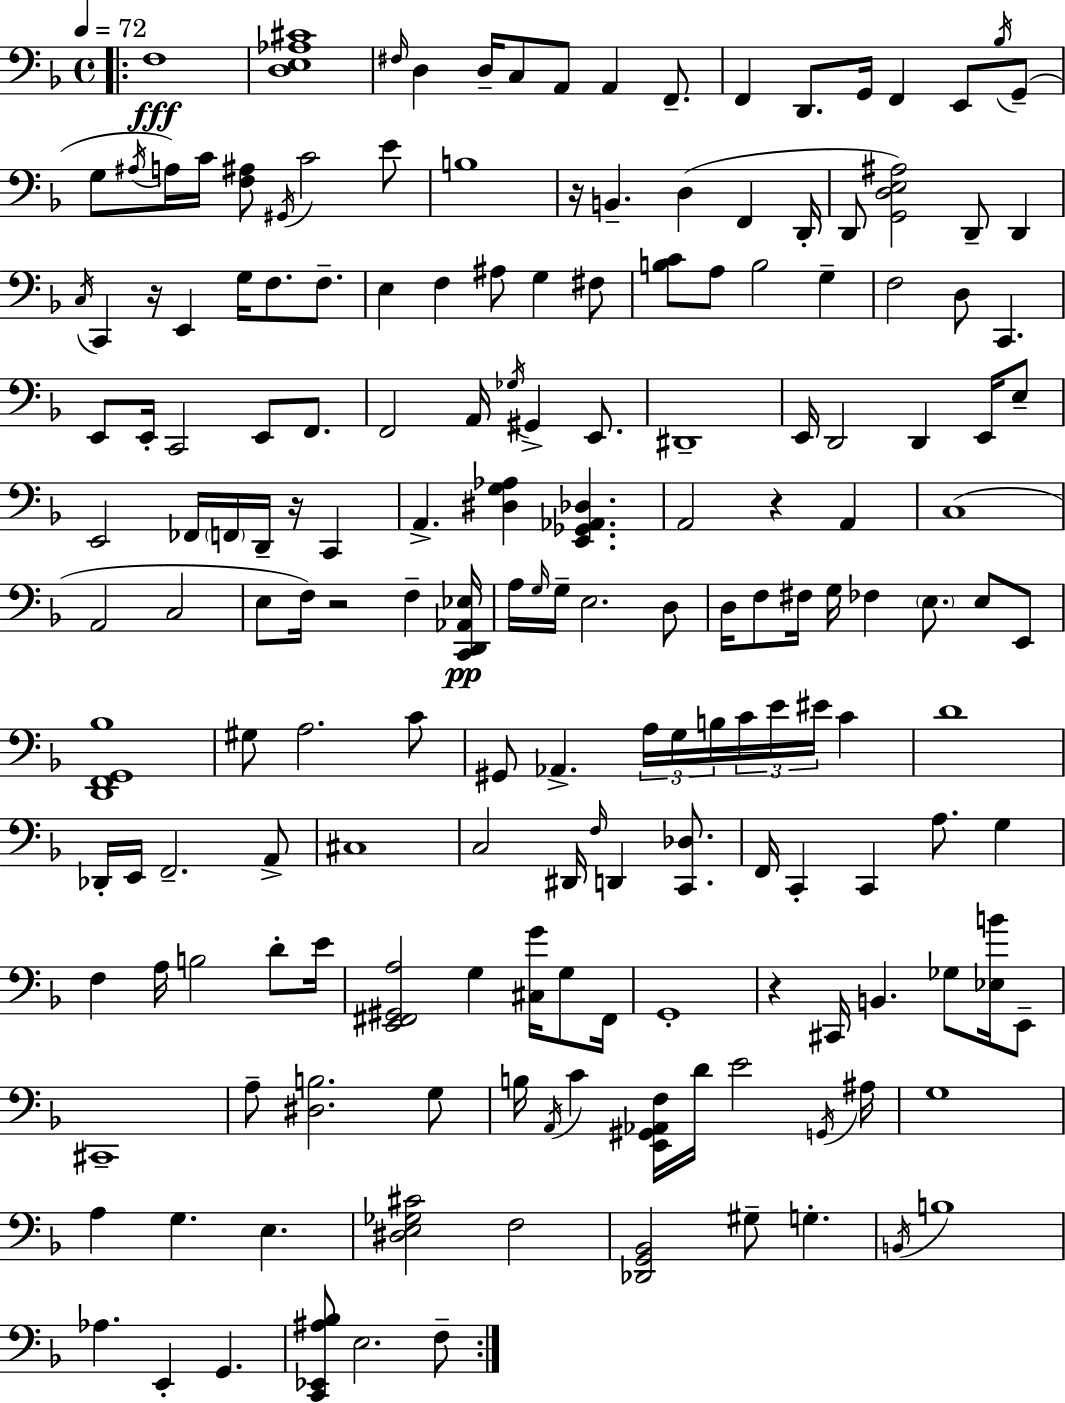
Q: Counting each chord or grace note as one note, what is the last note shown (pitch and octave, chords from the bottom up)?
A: F3